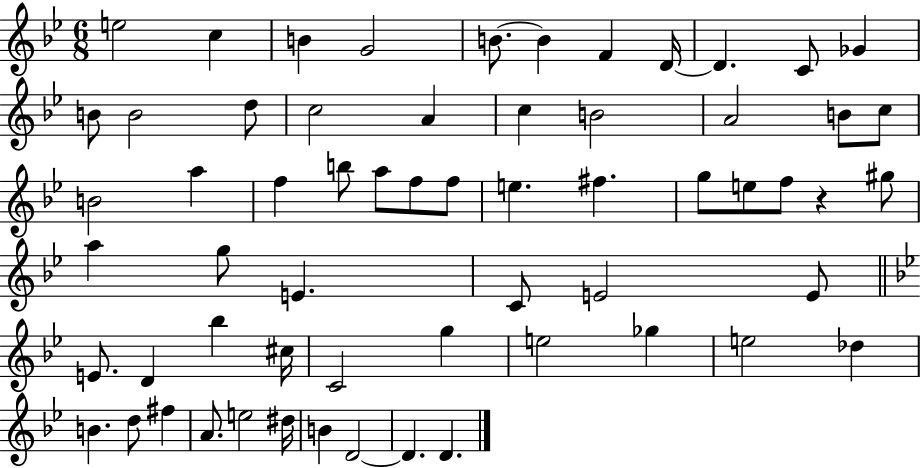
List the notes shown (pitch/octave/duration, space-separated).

E5/h C5/q B4/q G4/h B4/e. B4/q F4/q D4/s D4/q. C4/e Gb4/q B4/e B4/h D5/e C5/h A4/q C5/q B4/h A4/h B4/e C5/e B4/h A5/q F5/q B5/e A5/e F5/e F5/e E5/q. F#5/q. G5/e E5/e F5/e R/q G#5/e A5/q G5/e E4/q. C4/e E4/h E4/e E4/e. D4/q Bb5/q C#5/s C4/h G5/q E5/h Gb5/q E5/h Db5/q B4/q. D5/e F#5/q A4/e. E5/h D#5/s B4/q D4/h D4/q. D4/q.